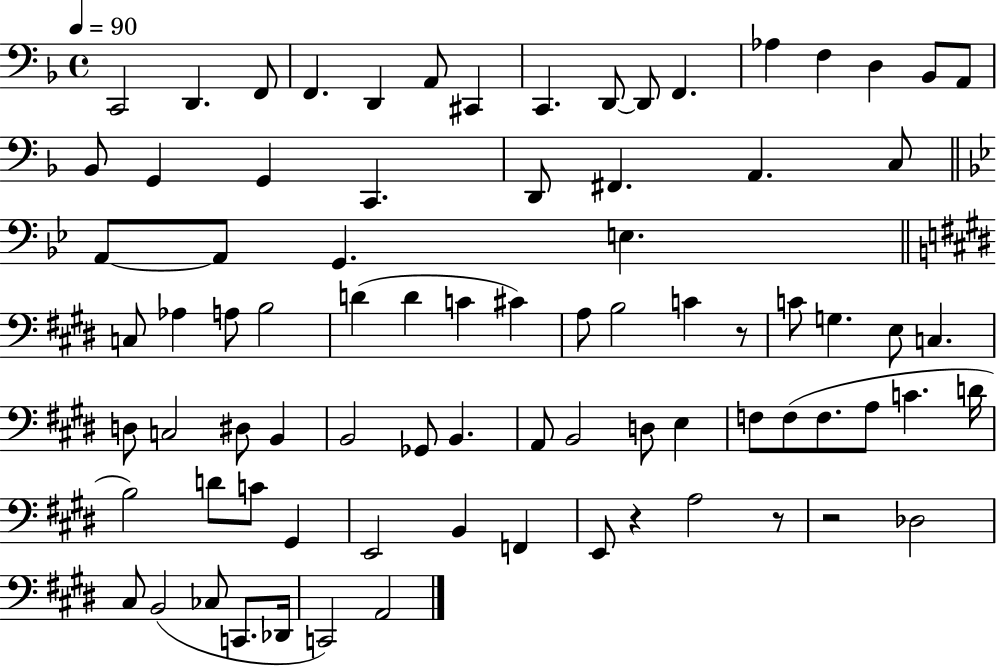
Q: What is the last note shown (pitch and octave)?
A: A2